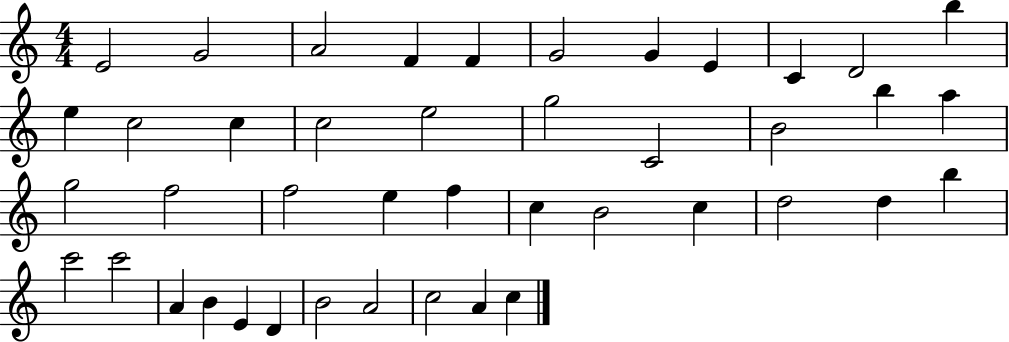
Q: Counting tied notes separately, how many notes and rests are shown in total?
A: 43